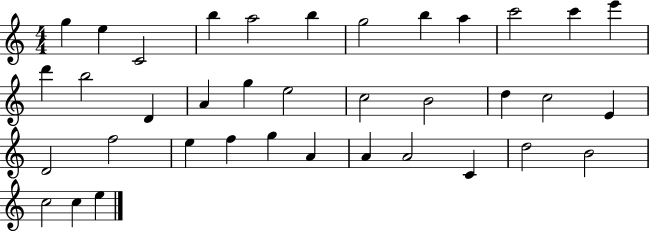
X:1
T:
M:4/4
L:1/8
K:C
g2 e2 C4 | b2 a4 b2 | g4 b2 a2 | c'4 c'2 e'2 |
d'2 b4 D2 | A2 g2 e4 | c4 B4 | d2 c4 E2 |
D4 f4 | e2 f2 g2 A2 | A2 A4 C2 | d4 B4 |
c4 c2 e2 |]